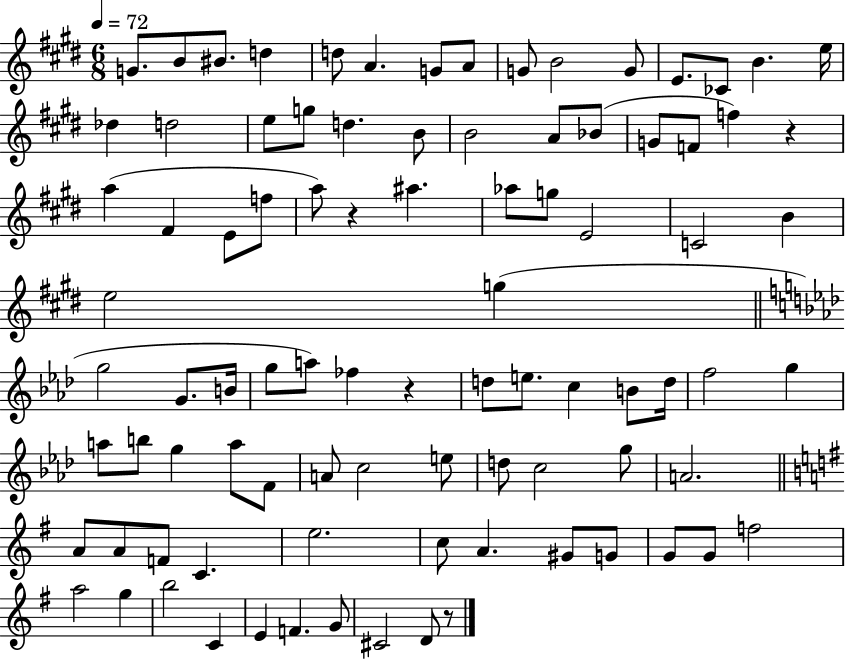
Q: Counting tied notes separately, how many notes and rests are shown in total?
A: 90